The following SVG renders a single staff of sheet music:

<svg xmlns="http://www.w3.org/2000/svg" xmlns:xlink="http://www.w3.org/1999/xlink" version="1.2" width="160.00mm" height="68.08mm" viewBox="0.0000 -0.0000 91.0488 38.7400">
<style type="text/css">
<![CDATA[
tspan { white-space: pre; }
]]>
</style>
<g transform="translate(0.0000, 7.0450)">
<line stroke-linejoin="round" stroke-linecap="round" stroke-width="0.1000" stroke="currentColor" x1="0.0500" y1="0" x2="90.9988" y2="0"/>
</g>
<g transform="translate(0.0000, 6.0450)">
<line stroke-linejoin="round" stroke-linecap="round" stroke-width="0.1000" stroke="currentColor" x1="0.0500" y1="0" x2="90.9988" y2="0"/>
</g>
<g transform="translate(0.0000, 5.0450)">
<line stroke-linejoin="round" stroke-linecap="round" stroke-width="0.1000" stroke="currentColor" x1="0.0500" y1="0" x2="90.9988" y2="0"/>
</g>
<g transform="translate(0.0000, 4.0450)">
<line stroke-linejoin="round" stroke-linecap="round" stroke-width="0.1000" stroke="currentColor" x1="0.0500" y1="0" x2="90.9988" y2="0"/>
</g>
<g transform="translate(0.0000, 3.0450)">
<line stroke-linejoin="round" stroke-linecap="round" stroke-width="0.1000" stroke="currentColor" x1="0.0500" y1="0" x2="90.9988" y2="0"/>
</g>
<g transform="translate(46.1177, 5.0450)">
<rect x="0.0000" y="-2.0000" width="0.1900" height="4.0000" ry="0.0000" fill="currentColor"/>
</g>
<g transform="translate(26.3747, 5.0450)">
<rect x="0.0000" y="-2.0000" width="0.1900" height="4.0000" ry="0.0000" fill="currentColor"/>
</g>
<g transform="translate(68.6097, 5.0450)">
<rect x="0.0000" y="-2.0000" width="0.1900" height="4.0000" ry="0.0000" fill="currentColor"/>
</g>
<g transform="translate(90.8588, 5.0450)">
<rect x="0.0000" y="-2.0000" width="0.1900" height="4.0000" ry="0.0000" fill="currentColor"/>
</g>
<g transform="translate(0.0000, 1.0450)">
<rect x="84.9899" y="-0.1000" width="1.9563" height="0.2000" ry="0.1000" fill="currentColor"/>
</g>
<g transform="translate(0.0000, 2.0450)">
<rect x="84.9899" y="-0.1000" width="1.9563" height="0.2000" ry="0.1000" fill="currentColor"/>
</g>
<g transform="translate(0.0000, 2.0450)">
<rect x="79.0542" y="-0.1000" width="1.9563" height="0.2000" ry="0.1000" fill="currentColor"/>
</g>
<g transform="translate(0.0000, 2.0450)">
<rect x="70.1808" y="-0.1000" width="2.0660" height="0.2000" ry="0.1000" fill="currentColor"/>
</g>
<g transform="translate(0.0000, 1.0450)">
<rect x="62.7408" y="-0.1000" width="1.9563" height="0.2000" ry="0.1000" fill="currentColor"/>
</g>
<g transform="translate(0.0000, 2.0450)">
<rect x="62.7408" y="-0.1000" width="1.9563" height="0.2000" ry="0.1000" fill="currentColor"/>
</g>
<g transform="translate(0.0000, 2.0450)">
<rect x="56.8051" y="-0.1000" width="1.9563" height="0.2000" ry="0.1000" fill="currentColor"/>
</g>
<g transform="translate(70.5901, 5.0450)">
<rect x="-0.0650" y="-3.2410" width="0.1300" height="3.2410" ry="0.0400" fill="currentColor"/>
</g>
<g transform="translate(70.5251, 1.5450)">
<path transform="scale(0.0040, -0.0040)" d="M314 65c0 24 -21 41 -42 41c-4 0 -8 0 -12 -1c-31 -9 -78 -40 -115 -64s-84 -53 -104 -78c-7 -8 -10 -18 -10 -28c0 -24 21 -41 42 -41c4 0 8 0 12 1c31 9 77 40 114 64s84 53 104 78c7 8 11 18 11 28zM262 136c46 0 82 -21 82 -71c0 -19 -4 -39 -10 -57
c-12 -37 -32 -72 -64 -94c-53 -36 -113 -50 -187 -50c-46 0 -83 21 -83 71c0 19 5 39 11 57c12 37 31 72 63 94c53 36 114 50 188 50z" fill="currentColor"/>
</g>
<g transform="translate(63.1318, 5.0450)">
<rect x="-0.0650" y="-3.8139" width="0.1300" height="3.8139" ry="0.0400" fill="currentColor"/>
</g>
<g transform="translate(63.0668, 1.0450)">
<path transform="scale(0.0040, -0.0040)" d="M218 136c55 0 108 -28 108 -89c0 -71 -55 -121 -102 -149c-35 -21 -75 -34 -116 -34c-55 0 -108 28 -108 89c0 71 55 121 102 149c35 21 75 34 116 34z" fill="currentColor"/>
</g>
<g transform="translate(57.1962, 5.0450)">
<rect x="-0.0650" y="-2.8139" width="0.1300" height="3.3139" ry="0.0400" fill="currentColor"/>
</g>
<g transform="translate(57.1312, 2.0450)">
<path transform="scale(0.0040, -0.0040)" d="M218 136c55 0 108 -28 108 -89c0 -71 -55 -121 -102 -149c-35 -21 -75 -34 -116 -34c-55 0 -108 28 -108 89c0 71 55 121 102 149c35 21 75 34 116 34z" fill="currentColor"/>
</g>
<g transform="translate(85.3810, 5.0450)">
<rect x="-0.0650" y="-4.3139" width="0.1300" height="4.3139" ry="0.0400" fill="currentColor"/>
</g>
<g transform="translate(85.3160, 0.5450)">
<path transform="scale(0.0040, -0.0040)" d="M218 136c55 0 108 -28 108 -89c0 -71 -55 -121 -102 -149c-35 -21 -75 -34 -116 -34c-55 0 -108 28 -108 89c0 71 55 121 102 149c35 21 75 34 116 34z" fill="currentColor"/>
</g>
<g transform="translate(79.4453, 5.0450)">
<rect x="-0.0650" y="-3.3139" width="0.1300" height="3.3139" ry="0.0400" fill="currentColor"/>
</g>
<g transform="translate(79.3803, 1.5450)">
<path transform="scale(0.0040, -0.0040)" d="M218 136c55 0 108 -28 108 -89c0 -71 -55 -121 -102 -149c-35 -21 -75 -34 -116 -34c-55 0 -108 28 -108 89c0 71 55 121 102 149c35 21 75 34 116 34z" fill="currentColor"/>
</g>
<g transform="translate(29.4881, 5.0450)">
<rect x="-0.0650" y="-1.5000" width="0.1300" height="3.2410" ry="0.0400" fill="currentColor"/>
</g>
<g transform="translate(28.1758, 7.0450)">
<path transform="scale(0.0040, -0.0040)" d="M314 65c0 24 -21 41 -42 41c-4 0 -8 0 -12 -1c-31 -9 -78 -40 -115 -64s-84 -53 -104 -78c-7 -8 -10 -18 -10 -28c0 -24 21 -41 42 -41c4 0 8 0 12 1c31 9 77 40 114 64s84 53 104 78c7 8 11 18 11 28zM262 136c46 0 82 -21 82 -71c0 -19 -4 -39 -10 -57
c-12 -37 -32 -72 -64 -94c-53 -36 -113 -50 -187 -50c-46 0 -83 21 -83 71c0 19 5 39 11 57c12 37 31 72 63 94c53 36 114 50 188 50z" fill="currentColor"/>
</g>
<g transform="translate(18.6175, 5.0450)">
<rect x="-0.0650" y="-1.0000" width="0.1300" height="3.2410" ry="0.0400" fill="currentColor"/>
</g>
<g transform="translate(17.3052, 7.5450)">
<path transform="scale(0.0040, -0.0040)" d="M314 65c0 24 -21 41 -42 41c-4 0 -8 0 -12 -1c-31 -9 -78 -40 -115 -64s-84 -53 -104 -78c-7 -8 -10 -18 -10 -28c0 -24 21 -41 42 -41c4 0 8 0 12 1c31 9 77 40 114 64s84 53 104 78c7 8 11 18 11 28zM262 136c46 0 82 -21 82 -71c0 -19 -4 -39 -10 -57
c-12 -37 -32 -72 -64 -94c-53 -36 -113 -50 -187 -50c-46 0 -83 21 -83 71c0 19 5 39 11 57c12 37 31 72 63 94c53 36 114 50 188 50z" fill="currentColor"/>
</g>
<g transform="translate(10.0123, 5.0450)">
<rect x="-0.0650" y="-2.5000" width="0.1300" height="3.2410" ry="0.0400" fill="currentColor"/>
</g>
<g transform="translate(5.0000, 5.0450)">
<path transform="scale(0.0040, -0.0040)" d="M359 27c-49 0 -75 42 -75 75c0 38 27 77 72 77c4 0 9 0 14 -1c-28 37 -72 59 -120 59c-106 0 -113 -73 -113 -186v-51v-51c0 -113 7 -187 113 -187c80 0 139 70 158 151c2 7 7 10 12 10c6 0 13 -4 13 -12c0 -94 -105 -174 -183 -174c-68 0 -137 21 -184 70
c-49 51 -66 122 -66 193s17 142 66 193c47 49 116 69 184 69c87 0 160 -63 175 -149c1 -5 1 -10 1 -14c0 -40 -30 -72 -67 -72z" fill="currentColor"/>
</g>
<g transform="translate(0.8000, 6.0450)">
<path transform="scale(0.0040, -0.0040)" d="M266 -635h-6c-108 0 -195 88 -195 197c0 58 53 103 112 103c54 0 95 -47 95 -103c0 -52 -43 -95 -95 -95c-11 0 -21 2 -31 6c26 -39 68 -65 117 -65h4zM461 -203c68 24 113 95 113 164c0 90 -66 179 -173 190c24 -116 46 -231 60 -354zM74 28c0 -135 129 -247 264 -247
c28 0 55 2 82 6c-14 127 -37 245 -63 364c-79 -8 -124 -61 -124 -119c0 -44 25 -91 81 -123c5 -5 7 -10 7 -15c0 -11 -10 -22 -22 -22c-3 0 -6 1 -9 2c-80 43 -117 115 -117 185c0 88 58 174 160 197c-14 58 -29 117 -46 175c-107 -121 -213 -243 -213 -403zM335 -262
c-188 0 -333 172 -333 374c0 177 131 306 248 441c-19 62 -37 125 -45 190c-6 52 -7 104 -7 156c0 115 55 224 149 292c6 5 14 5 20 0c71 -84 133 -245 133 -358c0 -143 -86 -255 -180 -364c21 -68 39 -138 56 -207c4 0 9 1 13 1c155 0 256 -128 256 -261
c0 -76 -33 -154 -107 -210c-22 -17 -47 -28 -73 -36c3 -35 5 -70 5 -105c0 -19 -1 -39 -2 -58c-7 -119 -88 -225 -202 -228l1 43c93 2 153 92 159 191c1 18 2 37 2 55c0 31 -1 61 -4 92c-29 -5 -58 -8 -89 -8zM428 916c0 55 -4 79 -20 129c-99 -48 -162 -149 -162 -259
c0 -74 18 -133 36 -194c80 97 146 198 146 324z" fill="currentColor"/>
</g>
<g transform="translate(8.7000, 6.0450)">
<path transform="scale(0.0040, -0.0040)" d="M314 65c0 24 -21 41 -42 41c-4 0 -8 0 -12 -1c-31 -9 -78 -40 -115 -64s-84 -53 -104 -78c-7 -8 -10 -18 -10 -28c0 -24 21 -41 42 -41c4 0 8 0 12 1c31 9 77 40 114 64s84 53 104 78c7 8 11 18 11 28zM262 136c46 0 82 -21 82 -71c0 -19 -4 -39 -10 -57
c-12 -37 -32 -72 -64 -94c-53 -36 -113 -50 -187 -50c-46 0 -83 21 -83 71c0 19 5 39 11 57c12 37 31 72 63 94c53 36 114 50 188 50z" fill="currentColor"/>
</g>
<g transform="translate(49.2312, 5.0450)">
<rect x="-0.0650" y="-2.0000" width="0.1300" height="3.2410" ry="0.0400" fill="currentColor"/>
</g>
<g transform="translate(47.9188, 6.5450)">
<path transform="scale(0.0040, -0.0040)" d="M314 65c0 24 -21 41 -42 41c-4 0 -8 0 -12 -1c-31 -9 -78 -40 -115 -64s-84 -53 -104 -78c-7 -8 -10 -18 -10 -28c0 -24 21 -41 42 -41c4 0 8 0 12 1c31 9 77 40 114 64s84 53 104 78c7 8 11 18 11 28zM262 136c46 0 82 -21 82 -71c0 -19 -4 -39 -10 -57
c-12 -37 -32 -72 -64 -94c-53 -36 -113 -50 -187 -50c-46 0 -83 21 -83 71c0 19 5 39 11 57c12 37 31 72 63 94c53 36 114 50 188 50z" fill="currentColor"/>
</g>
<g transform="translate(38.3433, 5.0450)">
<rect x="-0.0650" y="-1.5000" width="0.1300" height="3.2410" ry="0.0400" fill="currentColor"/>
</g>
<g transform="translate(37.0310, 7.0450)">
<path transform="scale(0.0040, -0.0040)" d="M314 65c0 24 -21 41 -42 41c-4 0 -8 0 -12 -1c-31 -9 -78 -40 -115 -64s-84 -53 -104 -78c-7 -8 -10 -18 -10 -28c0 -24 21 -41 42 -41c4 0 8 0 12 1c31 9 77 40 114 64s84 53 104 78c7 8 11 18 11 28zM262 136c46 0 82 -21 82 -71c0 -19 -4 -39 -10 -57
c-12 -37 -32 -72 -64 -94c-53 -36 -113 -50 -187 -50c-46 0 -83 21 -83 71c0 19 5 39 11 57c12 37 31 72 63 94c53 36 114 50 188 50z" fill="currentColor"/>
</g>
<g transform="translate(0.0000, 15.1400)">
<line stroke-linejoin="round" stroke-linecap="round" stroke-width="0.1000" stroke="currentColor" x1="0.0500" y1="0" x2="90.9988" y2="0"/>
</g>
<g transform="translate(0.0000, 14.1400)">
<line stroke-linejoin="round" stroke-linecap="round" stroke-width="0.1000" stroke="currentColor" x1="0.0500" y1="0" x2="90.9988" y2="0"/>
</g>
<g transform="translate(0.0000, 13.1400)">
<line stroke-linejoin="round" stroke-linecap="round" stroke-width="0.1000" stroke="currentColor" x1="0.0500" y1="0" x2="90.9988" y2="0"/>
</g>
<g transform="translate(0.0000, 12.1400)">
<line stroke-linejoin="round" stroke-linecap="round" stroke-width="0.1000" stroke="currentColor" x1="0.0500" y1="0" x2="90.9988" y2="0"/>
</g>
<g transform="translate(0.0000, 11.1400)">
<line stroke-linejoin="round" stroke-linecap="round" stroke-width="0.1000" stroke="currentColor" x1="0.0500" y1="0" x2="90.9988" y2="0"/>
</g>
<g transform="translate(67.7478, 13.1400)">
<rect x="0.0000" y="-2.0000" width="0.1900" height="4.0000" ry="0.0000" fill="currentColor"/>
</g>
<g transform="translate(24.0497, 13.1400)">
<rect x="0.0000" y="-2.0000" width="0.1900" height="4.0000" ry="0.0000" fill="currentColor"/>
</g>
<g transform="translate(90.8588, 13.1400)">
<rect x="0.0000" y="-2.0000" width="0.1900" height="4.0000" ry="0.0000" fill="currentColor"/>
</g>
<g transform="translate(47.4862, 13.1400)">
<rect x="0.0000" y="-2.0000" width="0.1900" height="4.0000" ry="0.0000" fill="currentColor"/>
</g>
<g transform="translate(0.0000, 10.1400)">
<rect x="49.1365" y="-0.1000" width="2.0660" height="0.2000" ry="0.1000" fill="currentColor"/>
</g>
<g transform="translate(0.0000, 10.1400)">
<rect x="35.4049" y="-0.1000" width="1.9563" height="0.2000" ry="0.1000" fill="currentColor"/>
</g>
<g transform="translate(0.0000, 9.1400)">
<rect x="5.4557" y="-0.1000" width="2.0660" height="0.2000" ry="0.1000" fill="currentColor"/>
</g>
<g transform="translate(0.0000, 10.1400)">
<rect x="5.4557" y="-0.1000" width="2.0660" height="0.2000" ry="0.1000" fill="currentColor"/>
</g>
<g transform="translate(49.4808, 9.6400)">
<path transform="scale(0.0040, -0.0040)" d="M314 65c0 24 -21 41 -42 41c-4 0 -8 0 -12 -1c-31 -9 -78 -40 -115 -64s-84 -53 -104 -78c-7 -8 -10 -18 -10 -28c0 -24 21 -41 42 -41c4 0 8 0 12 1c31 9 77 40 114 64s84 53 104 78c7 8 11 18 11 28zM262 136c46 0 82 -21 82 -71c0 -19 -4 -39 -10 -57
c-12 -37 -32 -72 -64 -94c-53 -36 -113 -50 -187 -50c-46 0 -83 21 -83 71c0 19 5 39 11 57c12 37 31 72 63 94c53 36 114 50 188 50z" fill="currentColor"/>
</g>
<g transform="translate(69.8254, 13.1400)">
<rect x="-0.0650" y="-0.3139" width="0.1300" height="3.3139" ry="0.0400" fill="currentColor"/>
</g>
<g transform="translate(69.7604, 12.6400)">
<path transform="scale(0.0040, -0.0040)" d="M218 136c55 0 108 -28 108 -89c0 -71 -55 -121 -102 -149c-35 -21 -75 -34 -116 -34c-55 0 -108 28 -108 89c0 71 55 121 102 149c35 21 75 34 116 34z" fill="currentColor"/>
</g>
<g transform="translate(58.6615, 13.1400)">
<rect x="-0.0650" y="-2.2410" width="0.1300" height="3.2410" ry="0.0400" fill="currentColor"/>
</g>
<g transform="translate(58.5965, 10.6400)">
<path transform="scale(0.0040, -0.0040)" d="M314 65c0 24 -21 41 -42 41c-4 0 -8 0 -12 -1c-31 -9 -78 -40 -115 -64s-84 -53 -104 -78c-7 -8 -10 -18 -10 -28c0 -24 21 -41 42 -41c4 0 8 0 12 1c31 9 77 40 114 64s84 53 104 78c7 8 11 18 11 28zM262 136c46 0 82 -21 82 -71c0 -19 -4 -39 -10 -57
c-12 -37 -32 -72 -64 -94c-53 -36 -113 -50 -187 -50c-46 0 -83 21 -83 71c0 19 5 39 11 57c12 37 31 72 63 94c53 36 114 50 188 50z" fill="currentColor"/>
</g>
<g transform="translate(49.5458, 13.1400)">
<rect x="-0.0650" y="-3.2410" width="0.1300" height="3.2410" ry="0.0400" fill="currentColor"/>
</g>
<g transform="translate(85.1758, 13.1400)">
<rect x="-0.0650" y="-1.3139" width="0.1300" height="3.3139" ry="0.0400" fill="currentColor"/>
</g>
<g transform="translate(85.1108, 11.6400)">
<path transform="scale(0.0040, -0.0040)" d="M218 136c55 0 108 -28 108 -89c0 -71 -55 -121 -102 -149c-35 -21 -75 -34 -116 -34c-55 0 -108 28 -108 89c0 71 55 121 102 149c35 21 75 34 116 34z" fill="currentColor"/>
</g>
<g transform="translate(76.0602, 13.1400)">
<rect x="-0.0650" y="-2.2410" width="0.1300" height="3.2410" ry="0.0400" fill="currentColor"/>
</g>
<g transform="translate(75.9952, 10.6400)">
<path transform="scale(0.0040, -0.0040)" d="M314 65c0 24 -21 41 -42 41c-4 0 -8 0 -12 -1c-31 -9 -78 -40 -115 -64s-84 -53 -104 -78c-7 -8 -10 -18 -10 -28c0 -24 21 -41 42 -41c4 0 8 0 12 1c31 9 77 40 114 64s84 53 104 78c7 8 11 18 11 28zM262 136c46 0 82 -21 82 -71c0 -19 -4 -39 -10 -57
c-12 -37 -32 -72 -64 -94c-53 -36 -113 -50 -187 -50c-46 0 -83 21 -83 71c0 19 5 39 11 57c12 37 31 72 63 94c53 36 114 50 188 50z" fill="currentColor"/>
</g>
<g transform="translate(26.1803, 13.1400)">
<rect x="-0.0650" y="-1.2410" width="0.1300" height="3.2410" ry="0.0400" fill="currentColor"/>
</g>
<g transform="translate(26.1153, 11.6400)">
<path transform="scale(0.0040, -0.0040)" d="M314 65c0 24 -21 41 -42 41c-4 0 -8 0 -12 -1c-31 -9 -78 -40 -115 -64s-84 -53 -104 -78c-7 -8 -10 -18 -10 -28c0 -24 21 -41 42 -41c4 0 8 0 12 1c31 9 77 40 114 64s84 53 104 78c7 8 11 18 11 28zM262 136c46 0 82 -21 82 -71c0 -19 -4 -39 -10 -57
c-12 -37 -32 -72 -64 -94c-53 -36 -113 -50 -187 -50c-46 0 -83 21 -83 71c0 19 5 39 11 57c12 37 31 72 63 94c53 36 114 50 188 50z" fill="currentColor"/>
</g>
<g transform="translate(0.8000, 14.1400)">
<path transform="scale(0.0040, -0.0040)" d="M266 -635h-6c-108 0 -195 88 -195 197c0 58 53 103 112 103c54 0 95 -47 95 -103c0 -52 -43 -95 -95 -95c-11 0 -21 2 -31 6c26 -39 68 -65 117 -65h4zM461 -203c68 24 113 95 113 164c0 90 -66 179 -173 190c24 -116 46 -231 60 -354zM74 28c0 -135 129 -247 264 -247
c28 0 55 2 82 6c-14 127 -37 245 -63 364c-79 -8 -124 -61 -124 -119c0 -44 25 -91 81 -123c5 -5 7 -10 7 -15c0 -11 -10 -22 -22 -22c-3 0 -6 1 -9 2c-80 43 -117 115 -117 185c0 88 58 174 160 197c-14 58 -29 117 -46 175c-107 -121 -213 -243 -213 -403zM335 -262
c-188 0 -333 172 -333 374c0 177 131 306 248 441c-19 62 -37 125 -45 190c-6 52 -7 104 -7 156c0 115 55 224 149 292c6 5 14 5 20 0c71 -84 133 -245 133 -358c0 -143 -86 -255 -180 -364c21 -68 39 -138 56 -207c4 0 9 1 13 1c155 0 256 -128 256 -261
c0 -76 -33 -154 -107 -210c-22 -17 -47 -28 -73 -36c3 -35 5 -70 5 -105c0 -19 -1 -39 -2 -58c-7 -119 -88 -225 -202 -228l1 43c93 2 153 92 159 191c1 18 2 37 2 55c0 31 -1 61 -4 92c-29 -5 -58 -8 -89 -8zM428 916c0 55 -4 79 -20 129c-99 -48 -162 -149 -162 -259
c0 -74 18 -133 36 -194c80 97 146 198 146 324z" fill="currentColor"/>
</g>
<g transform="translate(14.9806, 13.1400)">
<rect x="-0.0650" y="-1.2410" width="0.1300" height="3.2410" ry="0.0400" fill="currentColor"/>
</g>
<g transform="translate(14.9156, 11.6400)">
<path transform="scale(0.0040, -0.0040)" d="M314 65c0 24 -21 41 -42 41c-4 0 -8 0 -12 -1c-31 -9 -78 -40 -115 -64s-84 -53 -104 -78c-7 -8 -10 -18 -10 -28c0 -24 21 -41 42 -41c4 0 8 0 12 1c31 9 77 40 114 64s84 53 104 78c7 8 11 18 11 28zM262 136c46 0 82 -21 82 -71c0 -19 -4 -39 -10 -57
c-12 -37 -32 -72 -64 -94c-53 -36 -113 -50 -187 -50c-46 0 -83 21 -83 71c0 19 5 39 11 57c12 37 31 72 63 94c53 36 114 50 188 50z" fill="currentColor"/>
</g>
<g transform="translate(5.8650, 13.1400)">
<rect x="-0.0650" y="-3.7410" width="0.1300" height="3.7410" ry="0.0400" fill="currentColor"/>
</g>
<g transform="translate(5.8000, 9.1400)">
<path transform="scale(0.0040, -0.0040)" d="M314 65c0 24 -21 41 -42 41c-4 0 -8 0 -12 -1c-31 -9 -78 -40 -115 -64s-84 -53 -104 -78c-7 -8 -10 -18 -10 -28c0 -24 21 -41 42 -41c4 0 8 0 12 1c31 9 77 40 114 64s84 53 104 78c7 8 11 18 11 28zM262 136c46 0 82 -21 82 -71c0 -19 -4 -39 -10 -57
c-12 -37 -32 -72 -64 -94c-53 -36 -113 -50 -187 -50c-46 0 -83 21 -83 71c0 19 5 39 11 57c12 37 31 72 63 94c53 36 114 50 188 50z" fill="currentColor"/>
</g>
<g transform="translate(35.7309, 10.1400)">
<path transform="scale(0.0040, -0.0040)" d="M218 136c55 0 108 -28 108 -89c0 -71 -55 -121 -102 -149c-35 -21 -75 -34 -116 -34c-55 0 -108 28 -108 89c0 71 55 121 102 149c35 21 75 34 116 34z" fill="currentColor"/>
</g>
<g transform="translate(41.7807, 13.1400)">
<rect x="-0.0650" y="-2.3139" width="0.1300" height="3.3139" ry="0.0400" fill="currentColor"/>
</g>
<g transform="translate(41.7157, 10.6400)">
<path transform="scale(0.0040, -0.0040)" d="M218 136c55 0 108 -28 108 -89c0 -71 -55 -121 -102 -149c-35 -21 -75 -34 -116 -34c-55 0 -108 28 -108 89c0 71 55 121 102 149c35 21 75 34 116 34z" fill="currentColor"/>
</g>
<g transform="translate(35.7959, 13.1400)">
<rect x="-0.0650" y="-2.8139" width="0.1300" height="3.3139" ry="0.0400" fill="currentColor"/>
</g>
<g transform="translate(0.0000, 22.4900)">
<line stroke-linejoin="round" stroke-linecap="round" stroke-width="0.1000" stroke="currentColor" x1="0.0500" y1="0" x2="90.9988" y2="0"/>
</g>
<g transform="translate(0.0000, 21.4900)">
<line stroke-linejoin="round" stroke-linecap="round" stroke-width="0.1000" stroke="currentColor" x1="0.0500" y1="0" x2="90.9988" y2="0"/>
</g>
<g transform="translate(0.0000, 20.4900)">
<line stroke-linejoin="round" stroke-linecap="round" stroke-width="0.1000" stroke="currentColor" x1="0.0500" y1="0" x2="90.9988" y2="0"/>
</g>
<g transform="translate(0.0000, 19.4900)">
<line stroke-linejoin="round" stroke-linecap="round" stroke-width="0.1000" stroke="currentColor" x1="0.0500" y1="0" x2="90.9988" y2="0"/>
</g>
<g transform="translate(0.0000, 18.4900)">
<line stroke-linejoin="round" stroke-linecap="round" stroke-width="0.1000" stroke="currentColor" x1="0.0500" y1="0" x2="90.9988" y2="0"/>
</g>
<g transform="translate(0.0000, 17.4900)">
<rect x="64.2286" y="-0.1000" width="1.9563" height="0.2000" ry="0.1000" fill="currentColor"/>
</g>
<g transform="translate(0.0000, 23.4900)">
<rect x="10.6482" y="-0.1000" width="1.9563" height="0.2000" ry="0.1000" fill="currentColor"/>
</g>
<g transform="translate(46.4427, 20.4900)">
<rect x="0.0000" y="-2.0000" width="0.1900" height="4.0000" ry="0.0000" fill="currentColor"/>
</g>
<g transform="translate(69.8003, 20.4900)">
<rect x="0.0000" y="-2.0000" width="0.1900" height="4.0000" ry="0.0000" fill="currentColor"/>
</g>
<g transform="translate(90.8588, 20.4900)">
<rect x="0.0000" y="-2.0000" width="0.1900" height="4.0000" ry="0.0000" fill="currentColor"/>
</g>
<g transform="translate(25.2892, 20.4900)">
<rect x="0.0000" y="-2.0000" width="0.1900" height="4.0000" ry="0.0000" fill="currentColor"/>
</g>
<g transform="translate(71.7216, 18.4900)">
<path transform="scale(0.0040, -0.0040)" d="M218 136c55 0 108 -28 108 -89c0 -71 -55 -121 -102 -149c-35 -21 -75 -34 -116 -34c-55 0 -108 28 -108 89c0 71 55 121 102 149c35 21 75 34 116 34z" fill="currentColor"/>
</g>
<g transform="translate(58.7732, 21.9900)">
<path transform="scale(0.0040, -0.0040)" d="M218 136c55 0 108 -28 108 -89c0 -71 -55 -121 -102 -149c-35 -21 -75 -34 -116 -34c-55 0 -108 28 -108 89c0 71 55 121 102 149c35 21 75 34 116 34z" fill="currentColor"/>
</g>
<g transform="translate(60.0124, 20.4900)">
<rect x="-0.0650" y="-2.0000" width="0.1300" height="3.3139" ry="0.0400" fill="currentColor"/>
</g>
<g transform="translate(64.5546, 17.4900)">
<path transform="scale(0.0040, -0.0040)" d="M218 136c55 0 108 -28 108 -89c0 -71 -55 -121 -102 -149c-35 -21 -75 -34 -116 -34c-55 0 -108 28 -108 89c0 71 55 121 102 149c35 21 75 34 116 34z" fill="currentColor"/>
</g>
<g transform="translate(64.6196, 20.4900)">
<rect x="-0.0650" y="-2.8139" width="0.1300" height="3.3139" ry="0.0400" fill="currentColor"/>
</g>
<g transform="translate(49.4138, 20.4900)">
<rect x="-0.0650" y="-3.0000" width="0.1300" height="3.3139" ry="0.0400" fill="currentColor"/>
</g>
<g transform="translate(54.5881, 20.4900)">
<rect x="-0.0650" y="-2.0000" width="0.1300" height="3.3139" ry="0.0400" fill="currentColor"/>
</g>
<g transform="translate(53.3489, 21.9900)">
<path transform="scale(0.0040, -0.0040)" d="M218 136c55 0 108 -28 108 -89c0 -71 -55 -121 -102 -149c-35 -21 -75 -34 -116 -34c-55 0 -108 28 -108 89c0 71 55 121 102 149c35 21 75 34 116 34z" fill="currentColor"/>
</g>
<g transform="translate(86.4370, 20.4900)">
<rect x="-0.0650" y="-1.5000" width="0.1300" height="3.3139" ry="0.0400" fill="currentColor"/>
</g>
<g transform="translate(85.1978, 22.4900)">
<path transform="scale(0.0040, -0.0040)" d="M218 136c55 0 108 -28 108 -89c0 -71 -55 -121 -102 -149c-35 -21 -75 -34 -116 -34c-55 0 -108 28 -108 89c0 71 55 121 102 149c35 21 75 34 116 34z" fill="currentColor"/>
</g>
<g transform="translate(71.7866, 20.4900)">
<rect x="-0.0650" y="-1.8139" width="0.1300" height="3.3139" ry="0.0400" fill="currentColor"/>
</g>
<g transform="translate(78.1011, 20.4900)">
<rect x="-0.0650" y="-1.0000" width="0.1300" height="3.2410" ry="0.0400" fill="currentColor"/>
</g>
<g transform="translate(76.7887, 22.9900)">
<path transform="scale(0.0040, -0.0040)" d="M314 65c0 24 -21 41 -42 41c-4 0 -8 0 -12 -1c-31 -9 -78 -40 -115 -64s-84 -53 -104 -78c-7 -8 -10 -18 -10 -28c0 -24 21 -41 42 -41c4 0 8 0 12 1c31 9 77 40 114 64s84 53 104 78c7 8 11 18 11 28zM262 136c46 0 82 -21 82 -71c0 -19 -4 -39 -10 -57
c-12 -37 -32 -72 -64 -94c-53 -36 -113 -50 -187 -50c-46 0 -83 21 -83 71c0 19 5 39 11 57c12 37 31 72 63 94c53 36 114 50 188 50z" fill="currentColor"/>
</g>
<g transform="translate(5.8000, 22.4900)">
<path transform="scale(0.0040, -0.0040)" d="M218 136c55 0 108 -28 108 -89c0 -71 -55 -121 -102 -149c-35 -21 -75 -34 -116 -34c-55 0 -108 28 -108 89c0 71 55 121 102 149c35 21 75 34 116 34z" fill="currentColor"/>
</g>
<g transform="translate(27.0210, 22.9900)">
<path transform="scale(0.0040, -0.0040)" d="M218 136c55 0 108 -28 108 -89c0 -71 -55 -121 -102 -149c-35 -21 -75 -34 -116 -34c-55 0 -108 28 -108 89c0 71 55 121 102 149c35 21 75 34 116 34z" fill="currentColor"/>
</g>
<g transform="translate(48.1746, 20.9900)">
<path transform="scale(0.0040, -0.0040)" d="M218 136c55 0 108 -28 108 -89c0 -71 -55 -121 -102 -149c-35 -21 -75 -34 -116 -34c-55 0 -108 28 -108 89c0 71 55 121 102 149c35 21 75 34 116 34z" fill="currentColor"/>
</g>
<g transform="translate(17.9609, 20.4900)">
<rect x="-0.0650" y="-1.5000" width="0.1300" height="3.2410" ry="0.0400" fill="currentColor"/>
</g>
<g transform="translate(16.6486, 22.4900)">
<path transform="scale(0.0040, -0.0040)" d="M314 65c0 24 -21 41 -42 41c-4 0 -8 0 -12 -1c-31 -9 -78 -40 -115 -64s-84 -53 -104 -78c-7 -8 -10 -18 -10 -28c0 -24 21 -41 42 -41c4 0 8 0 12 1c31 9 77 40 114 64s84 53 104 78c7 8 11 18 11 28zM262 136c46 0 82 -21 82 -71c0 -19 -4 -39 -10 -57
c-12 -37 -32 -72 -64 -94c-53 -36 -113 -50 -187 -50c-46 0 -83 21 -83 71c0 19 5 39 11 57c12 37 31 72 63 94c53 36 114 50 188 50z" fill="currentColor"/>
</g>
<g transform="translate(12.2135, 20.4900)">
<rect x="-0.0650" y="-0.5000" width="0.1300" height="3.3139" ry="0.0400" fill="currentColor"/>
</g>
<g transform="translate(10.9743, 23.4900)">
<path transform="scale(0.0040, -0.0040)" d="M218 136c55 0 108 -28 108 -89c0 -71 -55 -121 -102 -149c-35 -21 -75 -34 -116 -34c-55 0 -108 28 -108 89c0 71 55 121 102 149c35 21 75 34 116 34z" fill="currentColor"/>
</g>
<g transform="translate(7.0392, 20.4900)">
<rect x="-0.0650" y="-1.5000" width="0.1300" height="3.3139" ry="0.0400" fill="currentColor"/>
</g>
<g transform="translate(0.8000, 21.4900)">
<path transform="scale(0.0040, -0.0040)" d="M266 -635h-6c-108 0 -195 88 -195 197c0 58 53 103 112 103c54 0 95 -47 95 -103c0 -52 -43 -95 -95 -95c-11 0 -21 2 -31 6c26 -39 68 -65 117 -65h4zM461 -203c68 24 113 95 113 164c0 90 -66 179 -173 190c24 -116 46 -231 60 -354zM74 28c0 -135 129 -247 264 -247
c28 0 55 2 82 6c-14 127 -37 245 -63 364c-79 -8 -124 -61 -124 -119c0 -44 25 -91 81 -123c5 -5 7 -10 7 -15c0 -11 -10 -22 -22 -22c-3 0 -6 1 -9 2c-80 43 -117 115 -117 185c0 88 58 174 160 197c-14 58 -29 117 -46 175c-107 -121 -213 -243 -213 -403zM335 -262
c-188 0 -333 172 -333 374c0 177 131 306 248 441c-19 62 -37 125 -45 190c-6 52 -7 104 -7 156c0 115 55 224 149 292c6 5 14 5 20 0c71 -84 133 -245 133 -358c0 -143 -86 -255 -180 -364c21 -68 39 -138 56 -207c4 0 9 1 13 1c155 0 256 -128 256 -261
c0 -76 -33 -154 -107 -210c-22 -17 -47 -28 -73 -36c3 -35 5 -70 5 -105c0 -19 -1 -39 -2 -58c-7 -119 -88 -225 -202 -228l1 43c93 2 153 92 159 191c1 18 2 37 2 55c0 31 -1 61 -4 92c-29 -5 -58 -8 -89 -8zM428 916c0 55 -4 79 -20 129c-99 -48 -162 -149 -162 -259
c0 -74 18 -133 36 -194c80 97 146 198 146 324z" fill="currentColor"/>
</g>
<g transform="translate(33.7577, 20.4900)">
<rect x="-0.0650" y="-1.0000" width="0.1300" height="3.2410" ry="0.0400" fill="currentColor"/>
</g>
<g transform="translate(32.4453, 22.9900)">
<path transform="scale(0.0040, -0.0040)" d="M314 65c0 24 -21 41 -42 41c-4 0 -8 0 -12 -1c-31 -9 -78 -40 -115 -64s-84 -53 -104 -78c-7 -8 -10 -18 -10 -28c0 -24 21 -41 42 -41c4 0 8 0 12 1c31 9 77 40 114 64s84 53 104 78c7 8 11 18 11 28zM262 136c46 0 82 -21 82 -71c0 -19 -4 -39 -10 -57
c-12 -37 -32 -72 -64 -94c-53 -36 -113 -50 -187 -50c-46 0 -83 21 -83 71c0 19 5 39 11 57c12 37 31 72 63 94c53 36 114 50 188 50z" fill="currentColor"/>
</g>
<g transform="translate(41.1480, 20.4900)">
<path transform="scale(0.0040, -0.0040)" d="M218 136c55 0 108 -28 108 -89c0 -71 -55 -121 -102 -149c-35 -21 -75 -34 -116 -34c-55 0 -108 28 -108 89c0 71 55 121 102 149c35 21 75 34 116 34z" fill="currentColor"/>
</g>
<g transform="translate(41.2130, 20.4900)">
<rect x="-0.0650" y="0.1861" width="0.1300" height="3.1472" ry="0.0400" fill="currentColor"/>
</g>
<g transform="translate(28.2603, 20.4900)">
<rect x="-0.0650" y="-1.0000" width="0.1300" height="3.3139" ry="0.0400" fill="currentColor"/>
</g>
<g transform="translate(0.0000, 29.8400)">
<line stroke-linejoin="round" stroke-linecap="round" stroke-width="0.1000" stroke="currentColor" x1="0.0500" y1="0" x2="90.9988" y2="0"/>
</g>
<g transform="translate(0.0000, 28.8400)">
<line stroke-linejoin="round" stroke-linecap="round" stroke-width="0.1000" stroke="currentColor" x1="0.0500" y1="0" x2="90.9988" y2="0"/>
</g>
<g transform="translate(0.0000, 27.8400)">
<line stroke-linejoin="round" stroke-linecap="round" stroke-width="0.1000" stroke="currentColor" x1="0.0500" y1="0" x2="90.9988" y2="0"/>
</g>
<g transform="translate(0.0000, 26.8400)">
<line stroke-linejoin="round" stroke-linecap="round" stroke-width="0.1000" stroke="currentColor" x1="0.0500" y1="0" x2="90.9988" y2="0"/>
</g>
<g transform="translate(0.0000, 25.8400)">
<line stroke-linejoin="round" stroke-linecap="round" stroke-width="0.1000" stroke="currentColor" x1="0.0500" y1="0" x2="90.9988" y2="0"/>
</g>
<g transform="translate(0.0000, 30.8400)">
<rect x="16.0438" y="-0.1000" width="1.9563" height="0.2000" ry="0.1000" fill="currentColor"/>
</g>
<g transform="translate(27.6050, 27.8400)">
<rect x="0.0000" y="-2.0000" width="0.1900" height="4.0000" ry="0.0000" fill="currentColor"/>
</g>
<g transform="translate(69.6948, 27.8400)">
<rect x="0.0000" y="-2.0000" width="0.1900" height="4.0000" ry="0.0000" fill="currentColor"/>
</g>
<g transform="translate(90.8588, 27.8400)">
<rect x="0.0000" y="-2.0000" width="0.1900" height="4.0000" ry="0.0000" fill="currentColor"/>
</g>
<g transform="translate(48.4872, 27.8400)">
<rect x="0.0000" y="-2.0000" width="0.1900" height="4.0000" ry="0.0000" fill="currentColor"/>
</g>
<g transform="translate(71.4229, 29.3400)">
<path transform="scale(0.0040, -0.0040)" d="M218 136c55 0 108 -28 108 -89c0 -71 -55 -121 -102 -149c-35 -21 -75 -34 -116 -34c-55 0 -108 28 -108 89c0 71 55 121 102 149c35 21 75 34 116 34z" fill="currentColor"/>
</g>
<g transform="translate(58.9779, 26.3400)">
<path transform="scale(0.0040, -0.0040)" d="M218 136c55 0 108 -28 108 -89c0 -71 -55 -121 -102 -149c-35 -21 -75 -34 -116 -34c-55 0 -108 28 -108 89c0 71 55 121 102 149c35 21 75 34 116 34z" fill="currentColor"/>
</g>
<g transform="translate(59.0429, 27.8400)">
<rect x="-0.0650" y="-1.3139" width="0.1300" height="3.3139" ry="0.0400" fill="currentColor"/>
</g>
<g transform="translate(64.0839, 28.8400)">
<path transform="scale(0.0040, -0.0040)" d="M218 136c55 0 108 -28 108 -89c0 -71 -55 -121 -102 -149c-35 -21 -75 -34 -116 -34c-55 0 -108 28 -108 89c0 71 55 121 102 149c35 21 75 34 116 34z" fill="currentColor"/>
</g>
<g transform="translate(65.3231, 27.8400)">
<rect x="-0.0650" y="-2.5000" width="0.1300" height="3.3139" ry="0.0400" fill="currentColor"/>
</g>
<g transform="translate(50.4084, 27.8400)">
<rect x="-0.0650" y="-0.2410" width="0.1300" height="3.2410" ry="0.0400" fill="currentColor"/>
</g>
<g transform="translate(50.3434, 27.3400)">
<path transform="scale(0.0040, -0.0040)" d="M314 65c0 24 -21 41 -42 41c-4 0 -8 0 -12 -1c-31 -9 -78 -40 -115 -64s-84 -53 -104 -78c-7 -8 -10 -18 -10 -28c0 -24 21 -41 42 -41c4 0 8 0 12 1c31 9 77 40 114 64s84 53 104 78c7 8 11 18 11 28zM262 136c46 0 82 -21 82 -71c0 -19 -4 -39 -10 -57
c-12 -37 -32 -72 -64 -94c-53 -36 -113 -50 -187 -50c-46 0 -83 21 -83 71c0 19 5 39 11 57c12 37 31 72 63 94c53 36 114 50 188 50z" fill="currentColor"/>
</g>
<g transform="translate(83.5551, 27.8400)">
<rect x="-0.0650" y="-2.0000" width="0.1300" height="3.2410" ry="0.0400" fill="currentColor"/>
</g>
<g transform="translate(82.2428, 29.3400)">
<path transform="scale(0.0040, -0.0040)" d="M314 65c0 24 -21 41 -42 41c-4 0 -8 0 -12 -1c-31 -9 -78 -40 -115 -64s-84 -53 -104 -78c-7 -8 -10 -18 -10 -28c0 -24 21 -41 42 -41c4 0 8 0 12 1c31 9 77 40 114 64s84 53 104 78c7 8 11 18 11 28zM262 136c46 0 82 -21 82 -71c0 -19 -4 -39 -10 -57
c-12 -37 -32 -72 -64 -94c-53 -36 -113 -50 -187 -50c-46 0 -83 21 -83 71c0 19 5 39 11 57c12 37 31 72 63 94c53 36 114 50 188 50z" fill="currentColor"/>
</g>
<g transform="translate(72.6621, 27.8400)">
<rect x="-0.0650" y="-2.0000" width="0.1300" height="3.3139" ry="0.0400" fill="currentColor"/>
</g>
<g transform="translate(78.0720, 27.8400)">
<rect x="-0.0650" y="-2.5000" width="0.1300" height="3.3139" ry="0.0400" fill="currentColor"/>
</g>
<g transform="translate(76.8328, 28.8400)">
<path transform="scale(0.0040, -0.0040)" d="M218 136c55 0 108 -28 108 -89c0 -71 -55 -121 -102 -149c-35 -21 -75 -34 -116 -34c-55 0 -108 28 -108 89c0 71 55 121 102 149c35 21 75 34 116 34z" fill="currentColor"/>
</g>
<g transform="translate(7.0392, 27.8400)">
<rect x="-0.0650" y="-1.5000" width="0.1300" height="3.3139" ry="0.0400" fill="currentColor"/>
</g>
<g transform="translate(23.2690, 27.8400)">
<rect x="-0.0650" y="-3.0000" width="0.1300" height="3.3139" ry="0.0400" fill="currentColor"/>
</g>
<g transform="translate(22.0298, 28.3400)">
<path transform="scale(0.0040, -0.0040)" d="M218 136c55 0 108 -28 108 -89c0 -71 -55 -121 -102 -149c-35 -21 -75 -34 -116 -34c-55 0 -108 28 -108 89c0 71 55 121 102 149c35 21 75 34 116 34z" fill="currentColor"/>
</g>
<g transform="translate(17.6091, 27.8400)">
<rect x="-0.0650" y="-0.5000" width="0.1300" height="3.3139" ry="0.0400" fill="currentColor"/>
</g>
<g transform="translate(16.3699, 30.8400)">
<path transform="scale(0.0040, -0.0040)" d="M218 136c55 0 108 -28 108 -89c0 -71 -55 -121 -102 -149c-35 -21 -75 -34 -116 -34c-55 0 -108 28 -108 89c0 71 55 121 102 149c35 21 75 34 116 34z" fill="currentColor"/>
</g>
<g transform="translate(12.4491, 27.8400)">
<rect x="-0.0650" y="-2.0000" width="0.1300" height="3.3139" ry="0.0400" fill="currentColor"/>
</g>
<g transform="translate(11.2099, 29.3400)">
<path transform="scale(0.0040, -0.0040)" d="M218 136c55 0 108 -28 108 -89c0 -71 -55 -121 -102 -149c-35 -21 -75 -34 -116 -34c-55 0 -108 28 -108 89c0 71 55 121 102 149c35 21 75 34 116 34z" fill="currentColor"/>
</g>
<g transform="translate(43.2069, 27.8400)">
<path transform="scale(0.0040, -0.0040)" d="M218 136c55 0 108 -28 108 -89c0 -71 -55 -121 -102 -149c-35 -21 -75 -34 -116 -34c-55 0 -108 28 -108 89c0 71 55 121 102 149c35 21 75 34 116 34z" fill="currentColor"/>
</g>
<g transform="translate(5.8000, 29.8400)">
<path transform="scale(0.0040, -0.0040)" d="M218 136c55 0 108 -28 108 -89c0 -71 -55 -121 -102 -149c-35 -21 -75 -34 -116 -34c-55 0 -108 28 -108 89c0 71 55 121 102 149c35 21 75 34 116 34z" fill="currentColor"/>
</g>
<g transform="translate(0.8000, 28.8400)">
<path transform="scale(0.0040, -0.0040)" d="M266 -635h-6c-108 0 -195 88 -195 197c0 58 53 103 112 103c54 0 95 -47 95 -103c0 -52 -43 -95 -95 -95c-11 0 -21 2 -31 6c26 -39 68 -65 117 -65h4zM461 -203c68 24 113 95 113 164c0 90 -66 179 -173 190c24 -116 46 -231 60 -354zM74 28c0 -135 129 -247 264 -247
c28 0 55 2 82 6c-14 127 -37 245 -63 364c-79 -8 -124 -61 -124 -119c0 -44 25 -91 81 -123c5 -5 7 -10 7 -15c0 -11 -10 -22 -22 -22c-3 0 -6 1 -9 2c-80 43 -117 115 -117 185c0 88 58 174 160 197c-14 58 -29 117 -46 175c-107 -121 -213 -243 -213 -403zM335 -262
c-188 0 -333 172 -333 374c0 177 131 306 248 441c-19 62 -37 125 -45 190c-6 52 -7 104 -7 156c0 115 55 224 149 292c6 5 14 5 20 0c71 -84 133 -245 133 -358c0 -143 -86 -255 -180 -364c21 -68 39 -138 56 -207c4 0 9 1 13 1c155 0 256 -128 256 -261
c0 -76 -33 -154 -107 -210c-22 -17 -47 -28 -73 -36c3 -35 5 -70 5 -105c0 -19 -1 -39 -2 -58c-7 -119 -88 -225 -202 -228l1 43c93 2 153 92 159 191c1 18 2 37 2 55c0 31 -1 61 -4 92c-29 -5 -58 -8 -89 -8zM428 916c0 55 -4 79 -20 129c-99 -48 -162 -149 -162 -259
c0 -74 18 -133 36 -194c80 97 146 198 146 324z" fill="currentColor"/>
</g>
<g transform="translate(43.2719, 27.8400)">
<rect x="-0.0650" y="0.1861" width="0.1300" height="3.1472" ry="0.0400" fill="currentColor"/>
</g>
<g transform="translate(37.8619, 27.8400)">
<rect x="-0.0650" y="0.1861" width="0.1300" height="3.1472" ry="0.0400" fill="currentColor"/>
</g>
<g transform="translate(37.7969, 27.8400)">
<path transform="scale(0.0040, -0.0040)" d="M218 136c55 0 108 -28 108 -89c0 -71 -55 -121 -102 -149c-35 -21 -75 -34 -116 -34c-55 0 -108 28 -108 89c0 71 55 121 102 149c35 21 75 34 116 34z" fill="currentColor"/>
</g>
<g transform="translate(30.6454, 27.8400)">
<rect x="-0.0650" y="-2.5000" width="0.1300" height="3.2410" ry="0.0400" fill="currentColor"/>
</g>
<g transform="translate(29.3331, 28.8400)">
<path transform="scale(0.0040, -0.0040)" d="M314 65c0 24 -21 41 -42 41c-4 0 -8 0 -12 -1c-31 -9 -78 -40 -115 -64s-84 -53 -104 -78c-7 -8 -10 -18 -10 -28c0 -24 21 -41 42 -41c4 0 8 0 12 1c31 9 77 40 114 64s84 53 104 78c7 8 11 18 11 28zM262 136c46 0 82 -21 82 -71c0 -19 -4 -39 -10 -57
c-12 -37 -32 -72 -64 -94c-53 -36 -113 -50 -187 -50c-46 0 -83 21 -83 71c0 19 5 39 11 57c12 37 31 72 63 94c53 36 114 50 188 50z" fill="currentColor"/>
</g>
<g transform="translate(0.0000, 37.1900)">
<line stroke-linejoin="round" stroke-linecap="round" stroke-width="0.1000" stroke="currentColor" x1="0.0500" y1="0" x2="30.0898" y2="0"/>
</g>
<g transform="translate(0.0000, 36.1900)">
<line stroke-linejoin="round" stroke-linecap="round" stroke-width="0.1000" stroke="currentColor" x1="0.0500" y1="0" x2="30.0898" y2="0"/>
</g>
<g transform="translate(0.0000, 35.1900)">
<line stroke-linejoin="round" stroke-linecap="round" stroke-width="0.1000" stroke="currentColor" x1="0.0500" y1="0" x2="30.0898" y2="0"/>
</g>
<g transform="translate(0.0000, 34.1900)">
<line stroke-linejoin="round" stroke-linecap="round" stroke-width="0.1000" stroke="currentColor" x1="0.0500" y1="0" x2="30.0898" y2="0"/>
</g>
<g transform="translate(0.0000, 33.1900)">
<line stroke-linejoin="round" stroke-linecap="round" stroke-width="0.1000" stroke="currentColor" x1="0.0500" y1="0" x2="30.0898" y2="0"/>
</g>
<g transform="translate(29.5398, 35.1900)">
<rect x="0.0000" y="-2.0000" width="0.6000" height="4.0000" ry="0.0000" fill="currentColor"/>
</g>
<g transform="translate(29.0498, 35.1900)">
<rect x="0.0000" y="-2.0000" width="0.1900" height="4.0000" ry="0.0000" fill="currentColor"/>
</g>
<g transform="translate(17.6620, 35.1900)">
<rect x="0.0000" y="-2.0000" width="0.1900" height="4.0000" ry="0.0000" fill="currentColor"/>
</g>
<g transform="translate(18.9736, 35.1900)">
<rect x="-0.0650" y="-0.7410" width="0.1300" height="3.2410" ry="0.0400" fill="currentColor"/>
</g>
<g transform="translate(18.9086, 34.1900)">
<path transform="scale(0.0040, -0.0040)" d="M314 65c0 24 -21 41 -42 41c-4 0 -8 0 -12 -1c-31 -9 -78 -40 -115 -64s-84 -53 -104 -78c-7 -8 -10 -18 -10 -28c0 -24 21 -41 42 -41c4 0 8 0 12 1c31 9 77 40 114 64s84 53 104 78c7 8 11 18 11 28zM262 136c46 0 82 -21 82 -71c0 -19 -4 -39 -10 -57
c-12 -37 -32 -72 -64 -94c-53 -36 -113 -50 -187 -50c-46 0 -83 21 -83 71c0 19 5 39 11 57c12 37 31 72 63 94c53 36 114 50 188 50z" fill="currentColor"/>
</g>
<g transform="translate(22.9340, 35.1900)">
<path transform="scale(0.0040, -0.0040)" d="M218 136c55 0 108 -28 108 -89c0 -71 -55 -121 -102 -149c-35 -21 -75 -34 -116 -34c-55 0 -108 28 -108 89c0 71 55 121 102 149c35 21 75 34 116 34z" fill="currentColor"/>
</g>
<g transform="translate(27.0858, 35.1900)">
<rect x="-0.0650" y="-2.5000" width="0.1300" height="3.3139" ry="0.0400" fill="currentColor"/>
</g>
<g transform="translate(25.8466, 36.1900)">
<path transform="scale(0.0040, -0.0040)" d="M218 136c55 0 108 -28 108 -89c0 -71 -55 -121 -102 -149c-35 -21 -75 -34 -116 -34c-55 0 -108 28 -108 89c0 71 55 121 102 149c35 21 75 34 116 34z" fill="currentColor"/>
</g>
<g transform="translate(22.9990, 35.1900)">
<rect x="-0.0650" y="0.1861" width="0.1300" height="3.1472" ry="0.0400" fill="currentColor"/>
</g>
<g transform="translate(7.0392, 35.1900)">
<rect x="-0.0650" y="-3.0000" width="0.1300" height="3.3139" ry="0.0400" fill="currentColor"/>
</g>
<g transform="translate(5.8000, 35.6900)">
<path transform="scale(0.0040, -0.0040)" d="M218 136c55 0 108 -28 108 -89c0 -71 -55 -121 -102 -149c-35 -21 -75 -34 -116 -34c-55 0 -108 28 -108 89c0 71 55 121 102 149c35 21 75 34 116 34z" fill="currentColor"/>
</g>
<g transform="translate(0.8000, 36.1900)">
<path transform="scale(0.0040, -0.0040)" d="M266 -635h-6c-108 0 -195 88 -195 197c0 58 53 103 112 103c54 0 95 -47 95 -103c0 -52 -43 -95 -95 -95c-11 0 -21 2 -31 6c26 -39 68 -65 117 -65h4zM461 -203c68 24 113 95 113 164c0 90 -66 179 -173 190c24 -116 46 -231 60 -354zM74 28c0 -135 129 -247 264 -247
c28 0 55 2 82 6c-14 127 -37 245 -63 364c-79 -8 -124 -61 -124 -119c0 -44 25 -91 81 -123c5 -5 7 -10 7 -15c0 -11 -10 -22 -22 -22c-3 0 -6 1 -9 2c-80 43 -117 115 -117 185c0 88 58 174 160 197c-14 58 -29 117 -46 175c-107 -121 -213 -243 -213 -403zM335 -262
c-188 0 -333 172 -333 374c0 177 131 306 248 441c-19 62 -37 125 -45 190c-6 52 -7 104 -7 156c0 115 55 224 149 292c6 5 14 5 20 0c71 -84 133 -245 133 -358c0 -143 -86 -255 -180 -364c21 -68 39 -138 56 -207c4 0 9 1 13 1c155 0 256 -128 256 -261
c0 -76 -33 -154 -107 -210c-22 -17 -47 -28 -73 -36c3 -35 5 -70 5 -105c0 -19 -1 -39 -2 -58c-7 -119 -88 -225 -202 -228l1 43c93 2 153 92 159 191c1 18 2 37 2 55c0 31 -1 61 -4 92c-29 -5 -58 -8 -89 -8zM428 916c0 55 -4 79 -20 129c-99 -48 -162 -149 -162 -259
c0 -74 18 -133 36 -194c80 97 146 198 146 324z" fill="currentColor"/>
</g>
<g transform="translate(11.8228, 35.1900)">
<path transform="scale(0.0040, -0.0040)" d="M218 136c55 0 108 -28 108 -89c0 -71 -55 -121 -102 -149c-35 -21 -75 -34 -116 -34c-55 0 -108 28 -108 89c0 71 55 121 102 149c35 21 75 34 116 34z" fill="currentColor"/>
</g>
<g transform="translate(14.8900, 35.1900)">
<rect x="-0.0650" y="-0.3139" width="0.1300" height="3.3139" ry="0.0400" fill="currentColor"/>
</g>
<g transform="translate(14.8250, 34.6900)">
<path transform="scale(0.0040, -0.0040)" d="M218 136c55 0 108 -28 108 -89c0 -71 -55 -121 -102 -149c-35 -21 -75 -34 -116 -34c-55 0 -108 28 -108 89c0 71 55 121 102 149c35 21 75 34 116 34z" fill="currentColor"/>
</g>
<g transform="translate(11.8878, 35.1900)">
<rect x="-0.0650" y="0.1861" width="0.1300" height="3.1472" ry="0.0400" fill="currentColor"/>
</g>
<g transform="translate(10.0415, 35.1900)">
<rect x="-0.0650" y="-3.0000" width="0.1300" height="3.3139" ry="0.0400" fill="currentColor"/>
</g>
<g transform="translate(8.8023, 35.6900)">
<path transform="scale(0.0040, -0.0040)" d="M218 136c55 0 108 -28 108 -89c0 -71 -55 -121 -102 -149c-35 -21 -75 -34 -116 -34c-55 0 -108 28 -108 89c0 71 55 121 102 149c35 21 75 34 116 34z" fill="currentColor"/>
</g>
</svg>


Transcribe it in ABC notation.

X:1
T:
M:C
L:1/8
K:C
G4 D4 | E4 E4 | F4 a2 c'2 | b4 b2 d'2 |
c'4 e4 | e4 a2 g2 | b4 g4 | c2 g4 e2 |
E2 C2 E4 | D2 D4 B2 | A2 F2 F2 a2 | f2 D4 E2 |
E2 F2 C2 A2 | G4 B2 B2 | c4 e2 G2 | F2 G2 F4 |
A2 A2 B2 c2 | d4 B2 G2 |]